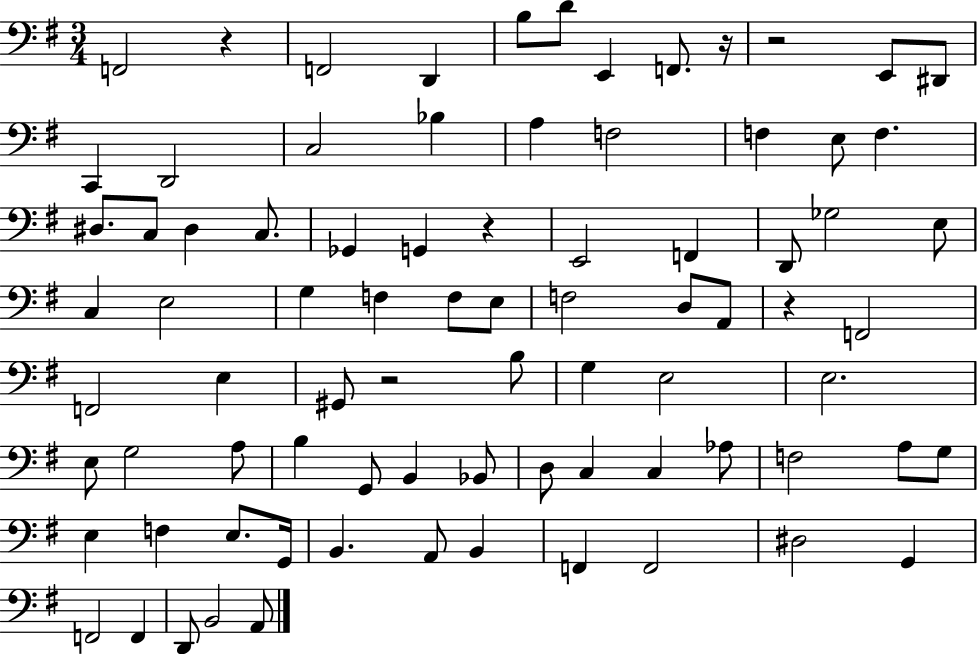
X:1
T:
M:3/4
L:1/8
K:G clef=bass
=F,,4 z2 | =F,,4 D,,2 | B, D E,,2 =F,,3/2 z/2 | z4 E,, ^D,, |
C,,2 D,,4 | C,4 _B,2 | A,2 =F,4 | =F,2 E, =F,3 |
^D,3/2 C, ^D,2 C,3/2 | _G,,2 =G,,2 z2 | E,,4 =F,,2 | D,, _G,4 E, |
C,2 E,4 | G,2 =F,2 =F, E, | =F,4 D, A,, | z2 =F,,4 |
=F,,4 E,2 | ^G,, z4 B, | G,2 E,4 | E,6 |
E, G,4 A, | B,2 G,, B,,2 _B,, | D, C,2 C,2 _A, | =F,4 A, G, |
E,2 =F,2 E,3/2 G,,/2 | B,,3 A,, B,,2 | =F,,2 =F,,4 | ^D,4 G,,2 |
=F,,4 =F,,2 | D,, B,,4 A,, |]